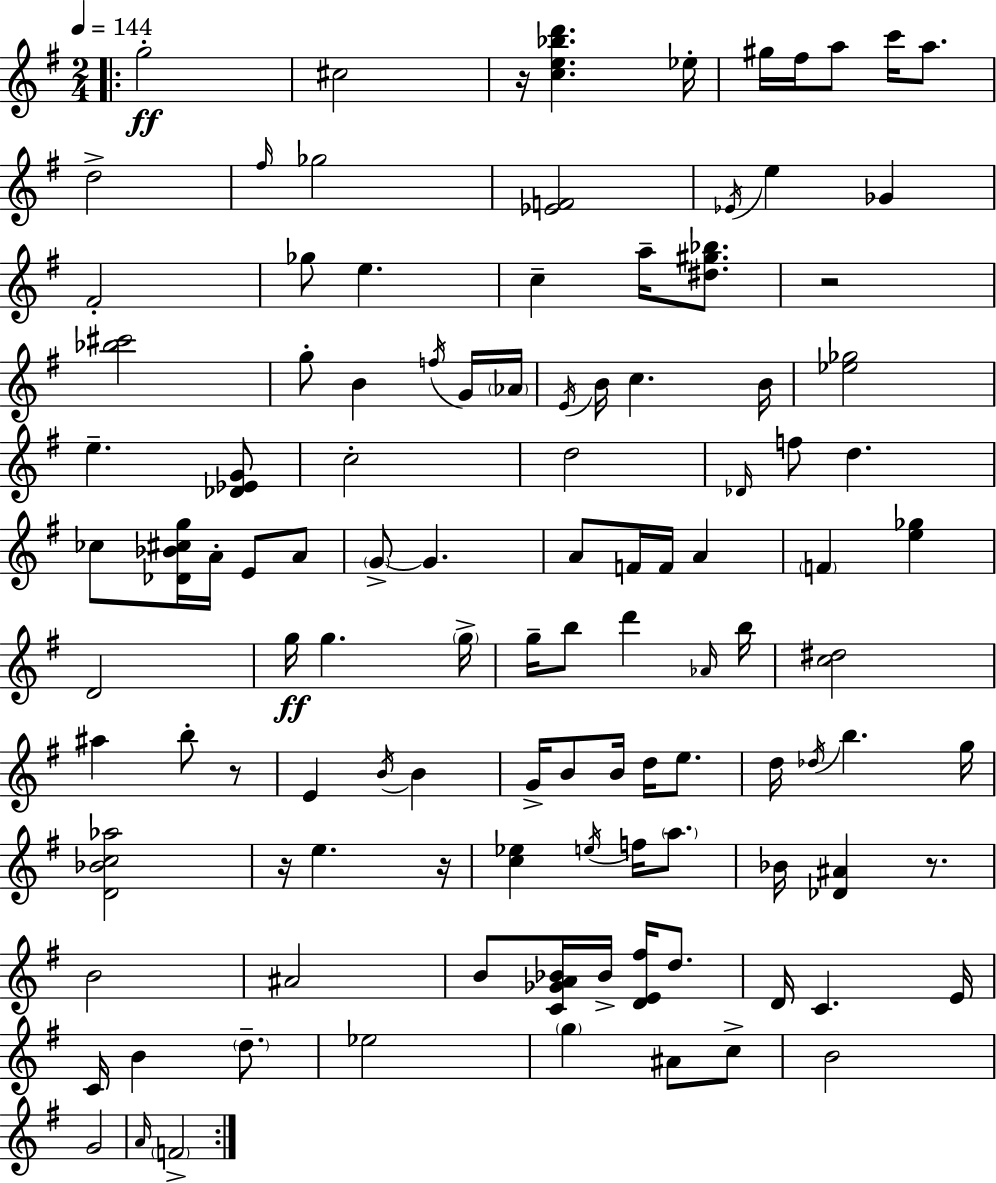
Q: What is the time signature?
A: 2/4